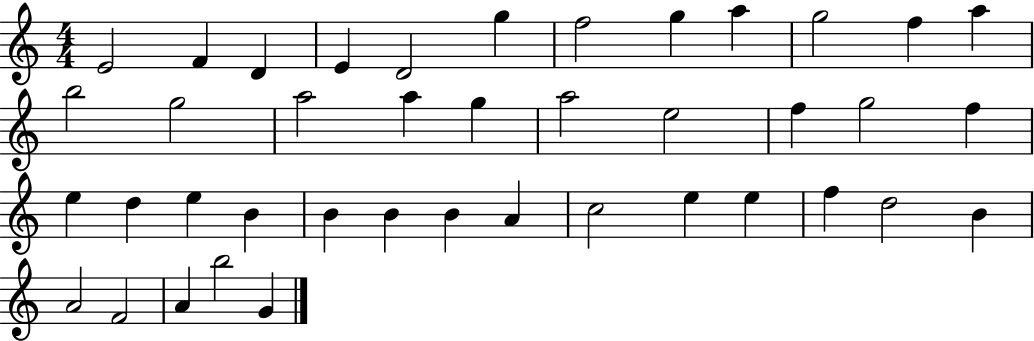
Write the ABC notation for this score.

X:1
T:
M:4/4
L:1/8
K:C
E4 F2 D2 | E2 D4 g2 | f4 g2 a2 | g4 f2 a2 |
b4 g4 | a4 a2 g2 | a4 e4 | f2 g4 f2 |
e2 d2 e2 B2 | B2 B2 B2 A2 | c4 e2 e2 | f2 d4 B2 |
A4 F4 | A2 b4 G2 |]